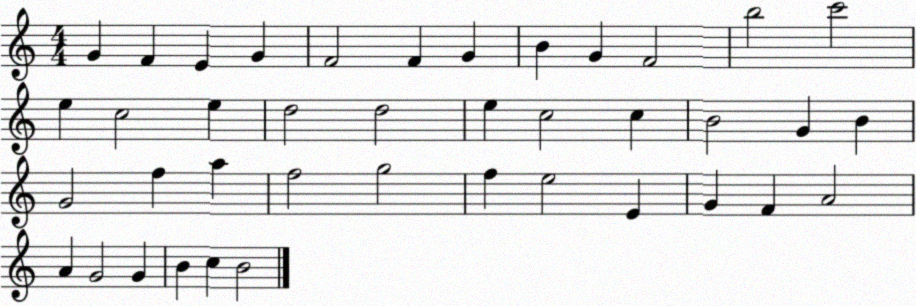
X:1
T:
M:4/4
L:1/8
K:C
G2 F2 E2 G2 | F4 F2 G2 | B2 G2 F4 | b4 c'4 |
e2 c4 e2 | d4 d4 | e2 c4 c2 | B4 G2 B2 |
G4 f2 a2 | f4 g4 | f2 e4 E2 | G2 F2 A4 |
A2 G4 G2 | B2 c2 B4 |]